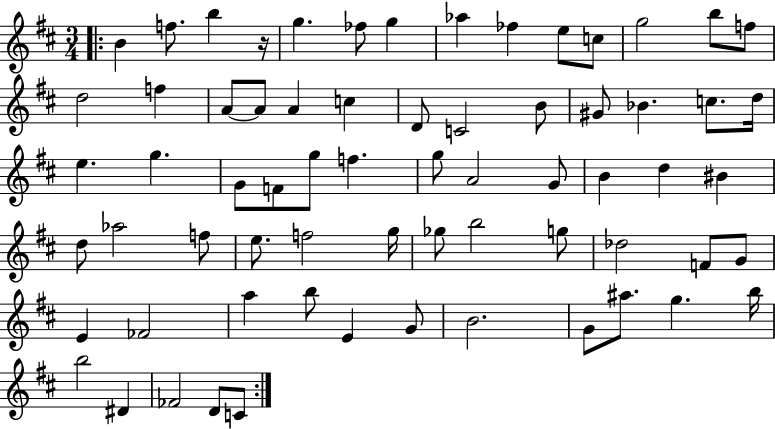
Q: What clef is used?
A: treble